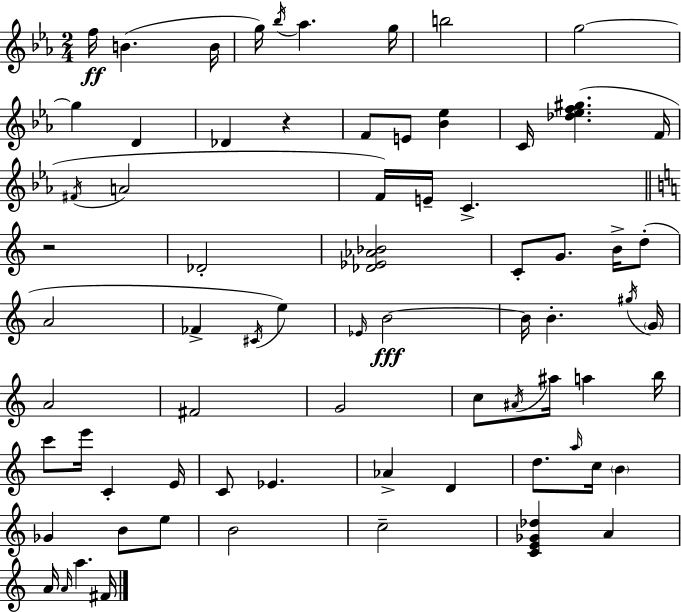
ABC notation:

X:1
T:
M:2/4
L:1/8
K:Cm
!ff!f/2 (=B3 =B/2 | g/2) {/b/2} a3 g/2 | =b4 | g4- |
g2 D2 | _D2 z2 | F =E [B_e]2 | C/2 ([_def^g]3 F/2 |
{/^F/2} =A4 | F/2) !tenuto!=E/2 !accent!C3 ||
K:C
z4 | ._D4 | [_D_E_A_B]4 | .C G3/2 !accent!B/2 (.d |
A4 | !accent!_F2 {/^C/2} e2) | {_E/2} !fff!B4- | B/2 .B3 {/^g/2} =G/2 |
A4 | ^F4 | G4 | c {/^A/2} ^a/2 =a2 b/2 |
c' e'/2 .C2 E/2 | C _E3 | !accent!_A2 D2 | d3/2 {a/2} c/2 B2 |
_G2 B e | B4 | !tenuto!c4 | [CE_G_d]2 A2 |
A/2 {A/2} a3 ^F/2 |]